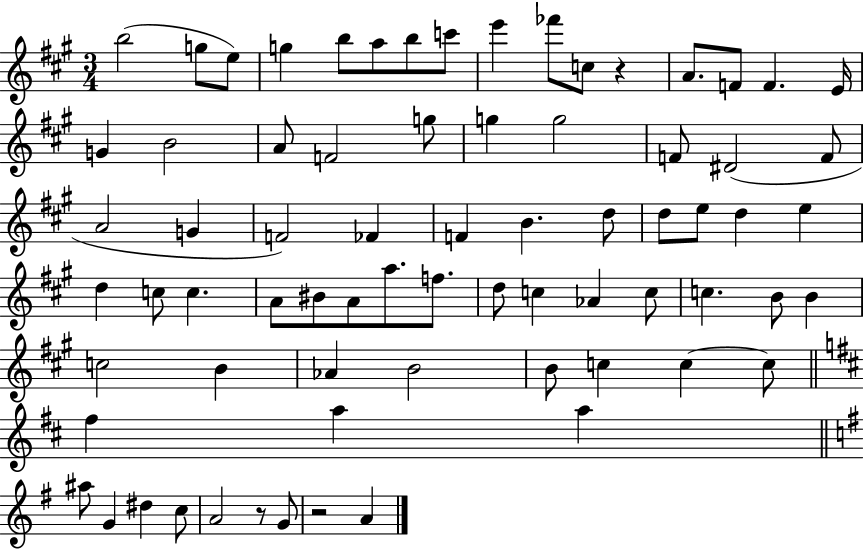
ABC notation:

X:1
T:
M:3/4
L:1/8
K:A
(b4 =g e) | =g2 b a b =c' | e'2 _f' =c z2 | A3/2 =F =F3 E/2 |
=G2 B4 | A =F4 =g | =g2 =g4 | =F (^D4 =F |
A4 =G2 | =F4) _F2 | =F2 B3 d | d e d2 e2 |
d2 =c =c3 | A ^B A a3/2 =f3/2 | d =c2 _A2 =c | =c3 B B2 |
=c4 B2 | _A2 B4 | B =c2 =c2- =c ||
K:Bm
f2 a2 a2 ||
K:G
^a G2 ^d2 c | A4 z G | z4 A2 |]